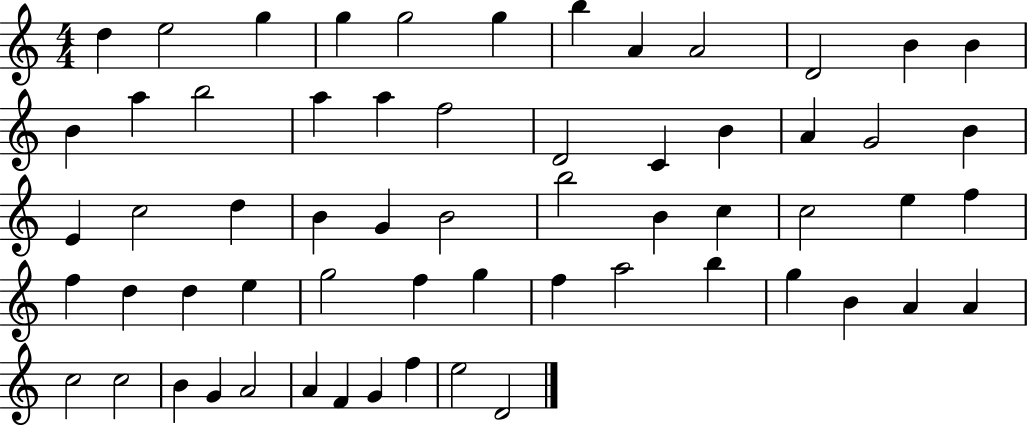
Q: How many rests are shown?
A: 0